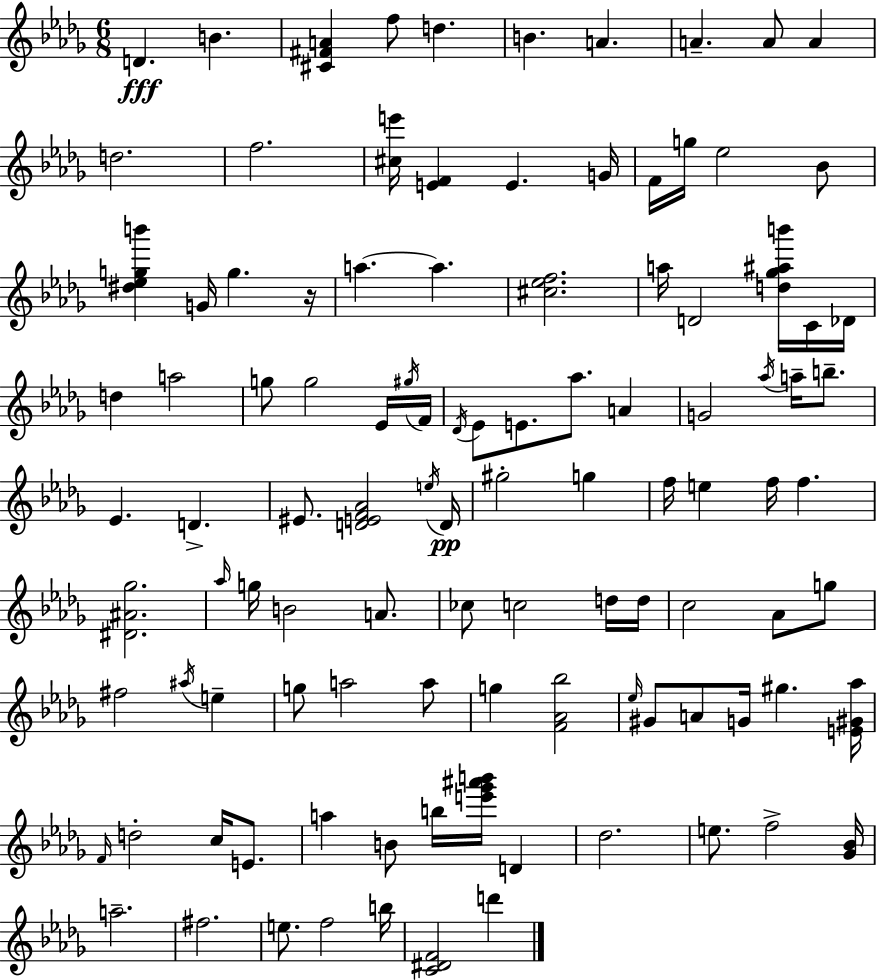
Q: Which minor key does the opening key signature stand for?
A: Bb minor